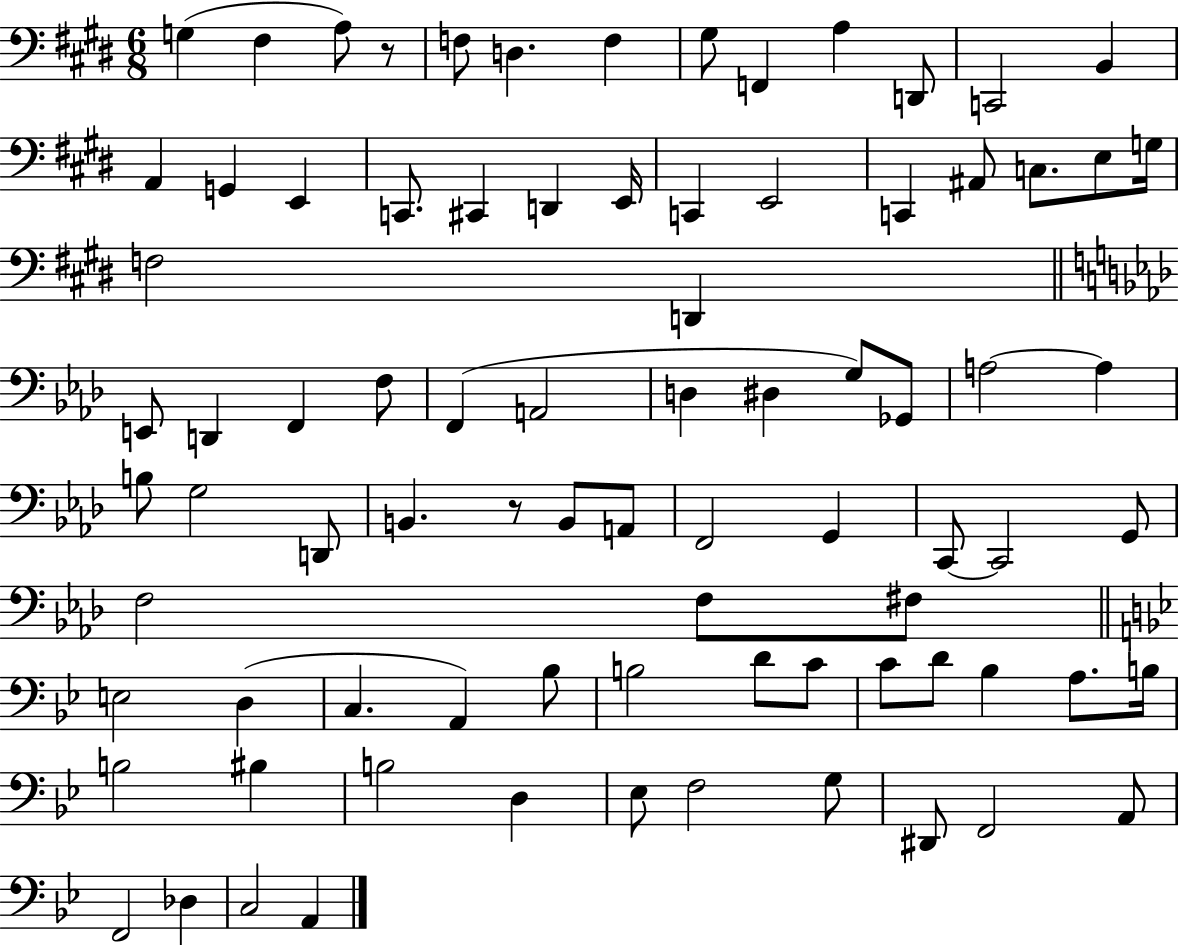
{
  \clef bass
  \numericTimeSignature
  \time 6/8
  \key e \major
  g4( fis4 a8) r8 | f8 d4. f4 | gis8 f,4 a4 d,8 | c,2 b,4 | \break a,4 g,4 e,4 | c,8. cis,4 d,4 e,16 | c,4 e,2 | c,4 ais,8 c8. e8 g16 | \break f2 d,4 | \bar "||" \break \key aes \major e,8 d,4 f,4 f8 | f,4( a,2 | d4 dis4 g8) ges,8 | a2~ a4 | \break b8 g2 d,8 | b,4. r8 b,8 a,8 | f,2 g,4 | c,8~ c,2 g,8 | \break f2 f8 fis8 | \bar "||" \break \key bes \major e2 d4( | c4. a,4) bes8 | b2 d'8 c'8 | c'8 d'8 bes4 a8. b16 | \break b2 bis4 | b2 d4 | ees8 f2 g8 | dis,8 f,2 a,8 | \break f,2 des4 | c2 a,4 | \bar "|."
}